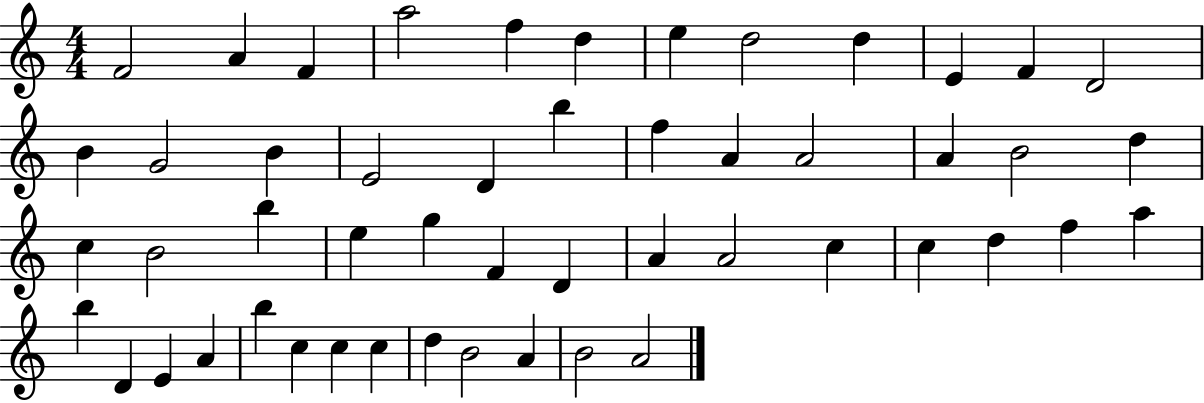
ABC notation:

X:1
T:
M:4/4
L:1/8
K:C
F4 A2 F2 | a4 f2 d2 | e2 d4 d2 | E2 F2 D4 |
B2 G4 B2 | E4 D2 b2 | f2 A2 A4 | A2 B4 d2 |
c2 B4 b2 | e2 g2 F2 D2 | A2 A4 c2 | c2 d2 f2 a2 |
b2 D2 E2 A2 | b2 c2 c2 c2 | d2 B4 A2 | B4 A4 |]